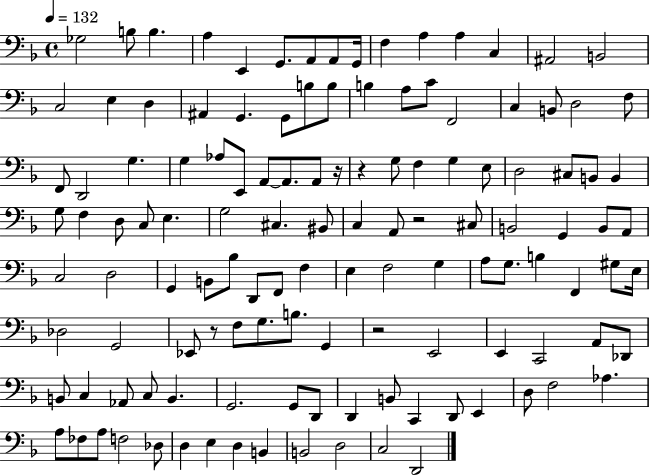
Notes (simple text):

Gb3/h B3/e B3/q. A3/q E2/q G2/e. A2/e A2/e G2/s F3/q A3/q A3/q C3/q A#2/h B2/h C3/h E3/q D3/q A#2/q G2/q. G2/e B3/e B3/e B3/q A3/e C4/e F2/h C3/q B2/e D3/h F3/e F2/e D2/h G3/q. G3/q Ab3/e E2/e A2/e A2/e. A2/e R/s R/q G3/e F3/q G3/q E3/e D3/h C#3/e B2/e B2/q G3/e F3/q D3/e C3/e E3/q. G3/h C#3/q. B#2/e C3/q A2/e R/h C#3/e B2/h G2/q B2/e A2/e C3/h D3/h G2/q B2/e Bb3/e D2/e F2/e F3/q E3/q F3/h G3/q A3/e G3/e. B3/q F2/q G#3/e E3/s Db3/h G2/h Eb2/e R/e F3/e G3/e. B3/e. G2/q R/h E2/h E2/q C2/h A2/e Db2/e B2/e C3/q Ab2/e C3/e B2/q. G2/h. G2/e D2/e D2/q B2/e C2/q D2/e E2/q D3/e F3/h Ab3/q. A3/e Fb3/e A3/e F3/h Db3/e D3/q E3/q D3/q B2/q B2/h D3/h C3/h D2/h